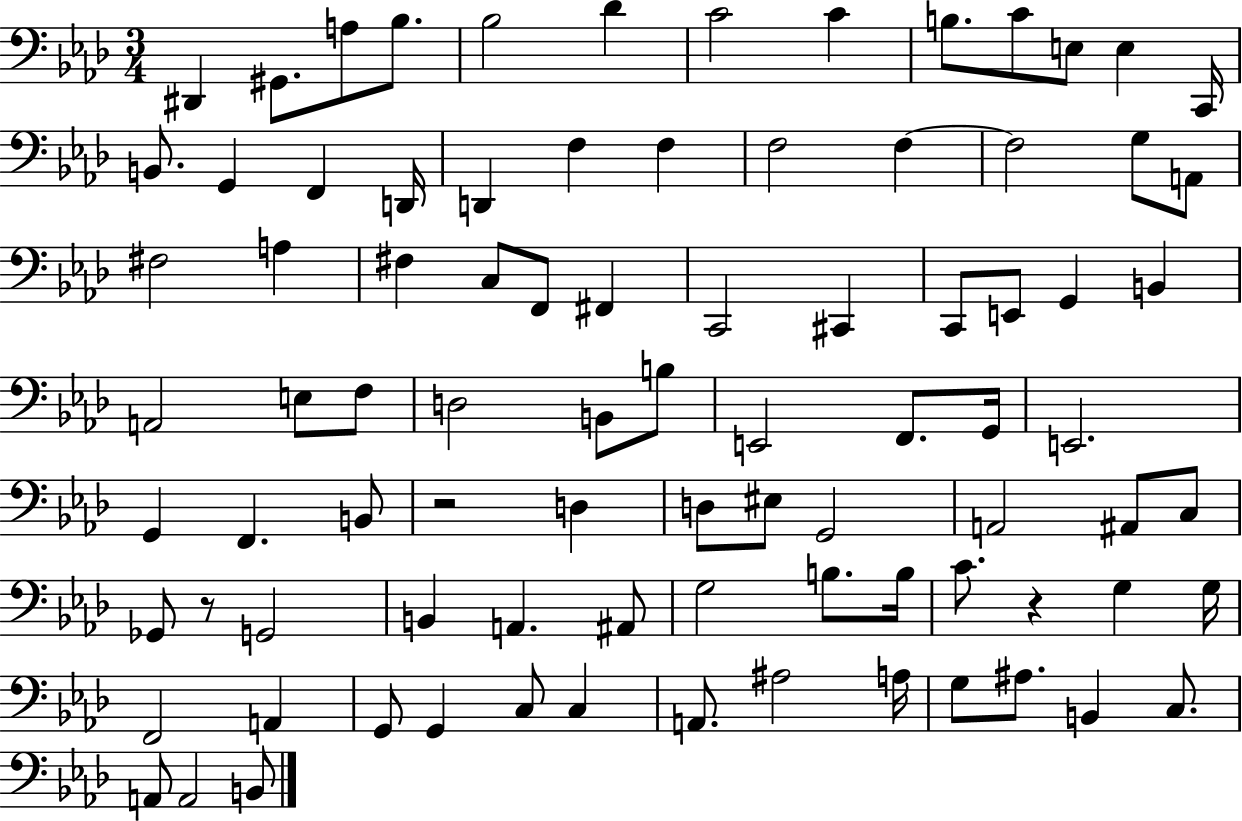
{
  \clef bass
  \numericTimeSignature
  \time 3/4
  \key aes \major
  dis,4 gis,8. a8 bes8. | bes2 des'4 | c'2 c'4 | b8. c'8 e8 e4 c,16 | \break b,8. g,4 f,4 d,16 | d,4 f4 f4 | f2 f4~ | f2 g8 a,8 | \break fis2 a4 | fis4 c8 f,8 fis,4 | c,2 cis,4 | c,8 e,8 g,4 b,4 | \break a,2 e8 f8 | d2 b,8 b8 | e,2 f,8. g,16 | e,2. | \break g,4 f,4. b,8 | r2 d4 | d8 eis8 g,2 | a,2 ais,8 c8 | \break ges,8 r8 g,2 | b,4 a,4. ais,8 | g2 b8. b16 | c'8. r4 g4 g16 | \break f,2 a,4 | g,8 g,4 c8 c4 | a,8. ais2 a16 | g8 ais8. b,4 c8. | \break a,8 a,2 b,8 | \bar "|."
}